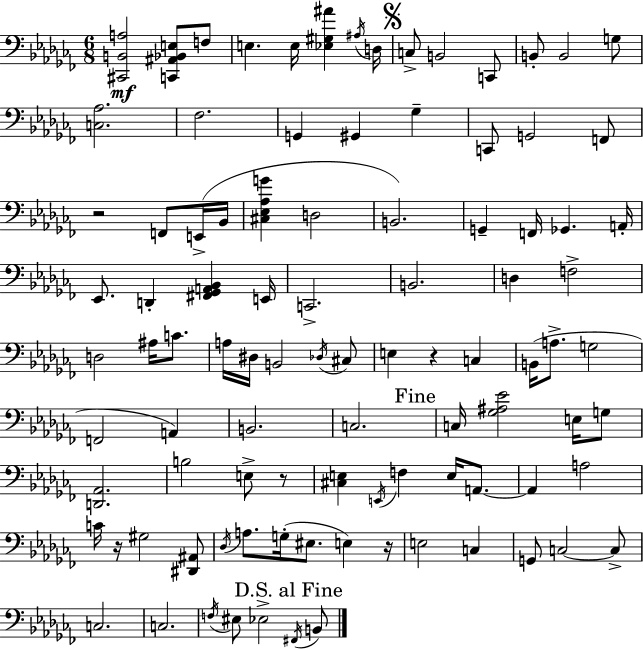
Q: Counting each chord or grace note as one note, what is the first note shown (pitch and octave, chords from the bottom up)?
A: [C#2,B2,A3]